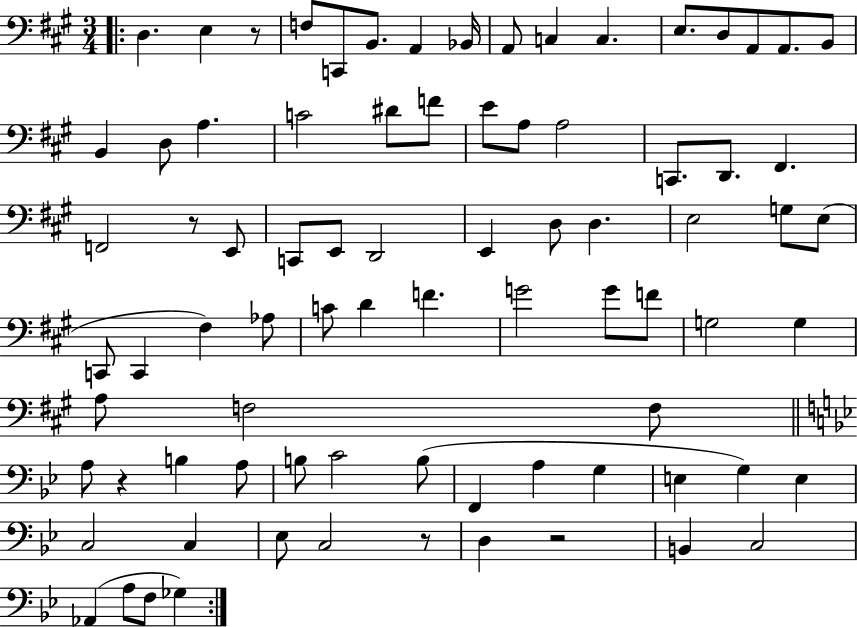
D3/q. E3/q R/e F3/e C2/e B2/e. A2/q Bb2/s A2/e C3/q C3/q. E3/e. D3/e A2/e A2/e. B2/e B2/q D3/e A3/q. C4/h D#4/e F4/e E4/e A3/e A3/h C2/e. D2/e. F#2/q. F2/h R/e E2/e C2/e E2/e D2/h E2/q D3/e D3/q. E3/h G3/e E3/e C2/e C2/q F#3/q Ab3/e C4/e D4/q F4/q. G4/h G4/e F4/e G3/h G3/q A3/e F3/h F3/e A3/e R/q B3/q A3/e B3/e C4/h B3/e F2/q A3/q G3/q E3/q G3/q E3/q C3/h C3/q Eb3/e C3/h R/e D3/q R/h B2/q C3/h Ab2/q A3/e F3/e Gb3/q